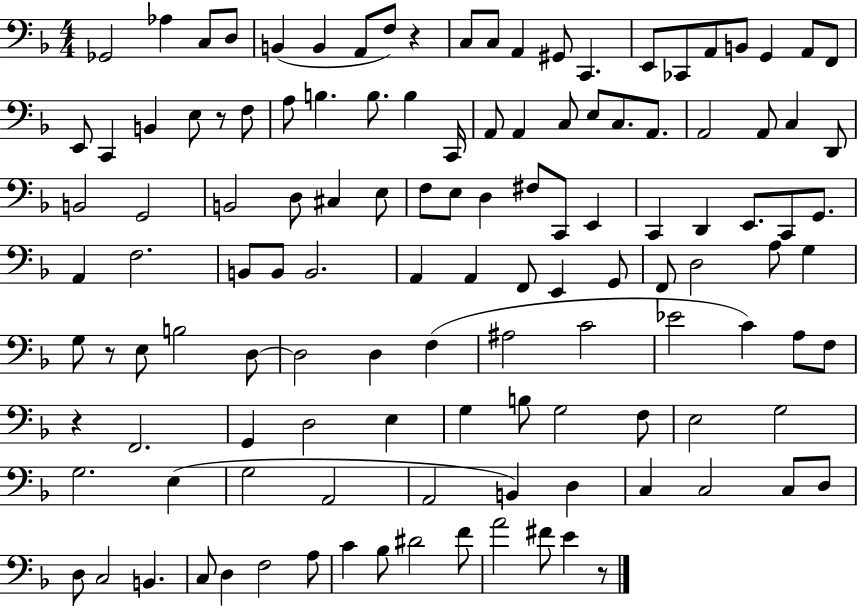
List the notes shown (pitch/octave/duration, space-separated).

Gb2/h Ab3/q C3/e D3/e B2/q B2/q A2/e F3/e R/q C3/e C3/e A2/q G#2/e C2/q. E2/e Cb2/e A2/e B2/e G2/q A2/e F2/e E2/e C2/q B2/q E3/e R/e F3/e A3/e B3/q. B3/e. B3/q C2/s A2/e A2/q C3/e E3/e C3/e. A2/e. A2/h A2/e C3/q D2/e B2/h G2/h B2/h D3/e C#3/q E3/e F3/e E3/e D3/q F#3/e C2/e E2/q C2/q D2/q E2/e. C2/e G2/e. A2/q F3/h. B2/e B2/e B2/h. A2/q A2/q F2/e E2/q G2/e F2/e D3/h A3/e G3/q G3/e R/e E3/e B3/h D3/e D3/h D3/q F3/q A#3/h C4/h Eb4/h C4/q A3/e F3/e R/q F2/h. G2/q D3/h E3/q G3/q B3/e G3/h F3/e E3/h G3/h G3/h. E3/q G3/h A2/h A2/h B2/q D3/q C3/q C3/h C3/e D3/e D3/e C3/h B2/q. C3/e D3/q F3/h A3/e C4/q Bb3/e D#4/h F4/e A4/h F#4/e E4/q R/e